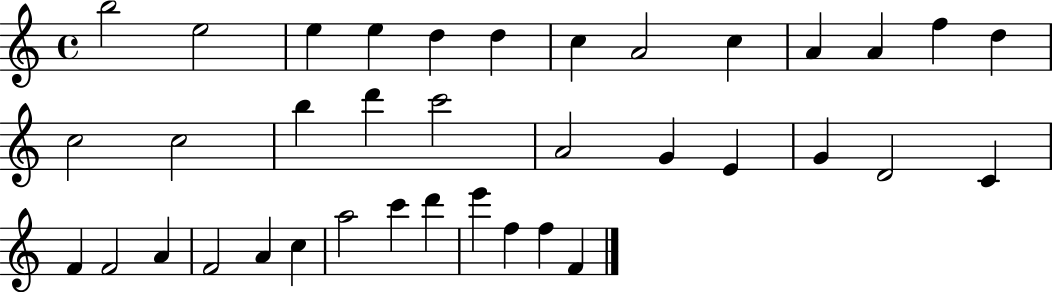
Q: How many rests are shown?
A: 0